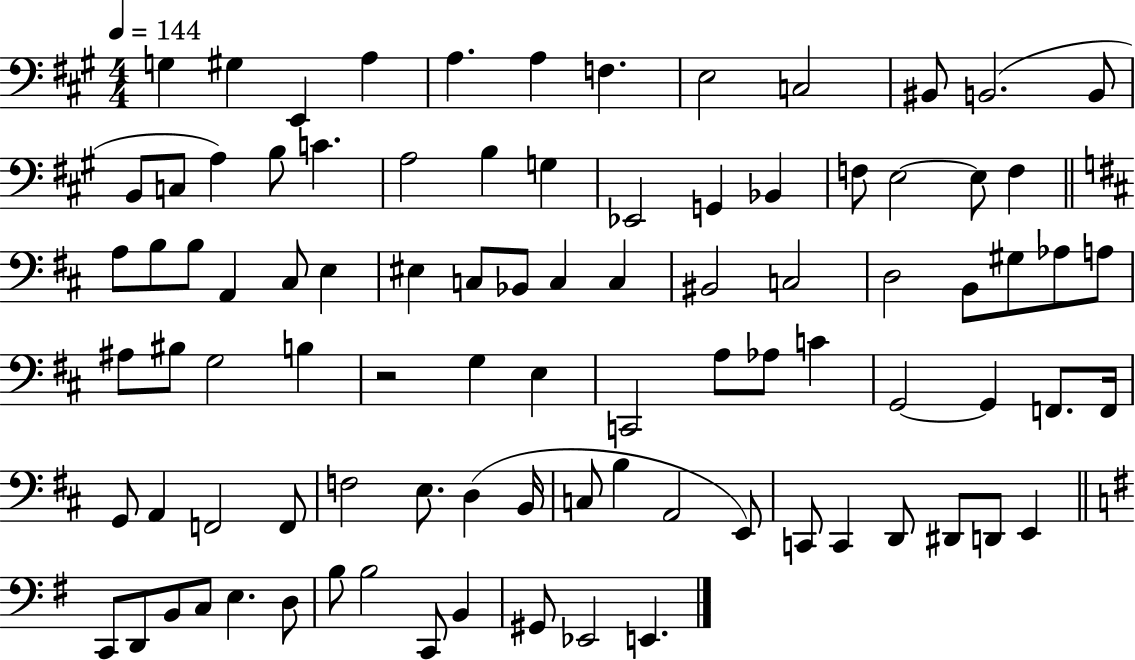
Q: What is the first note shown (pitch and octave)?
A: G3